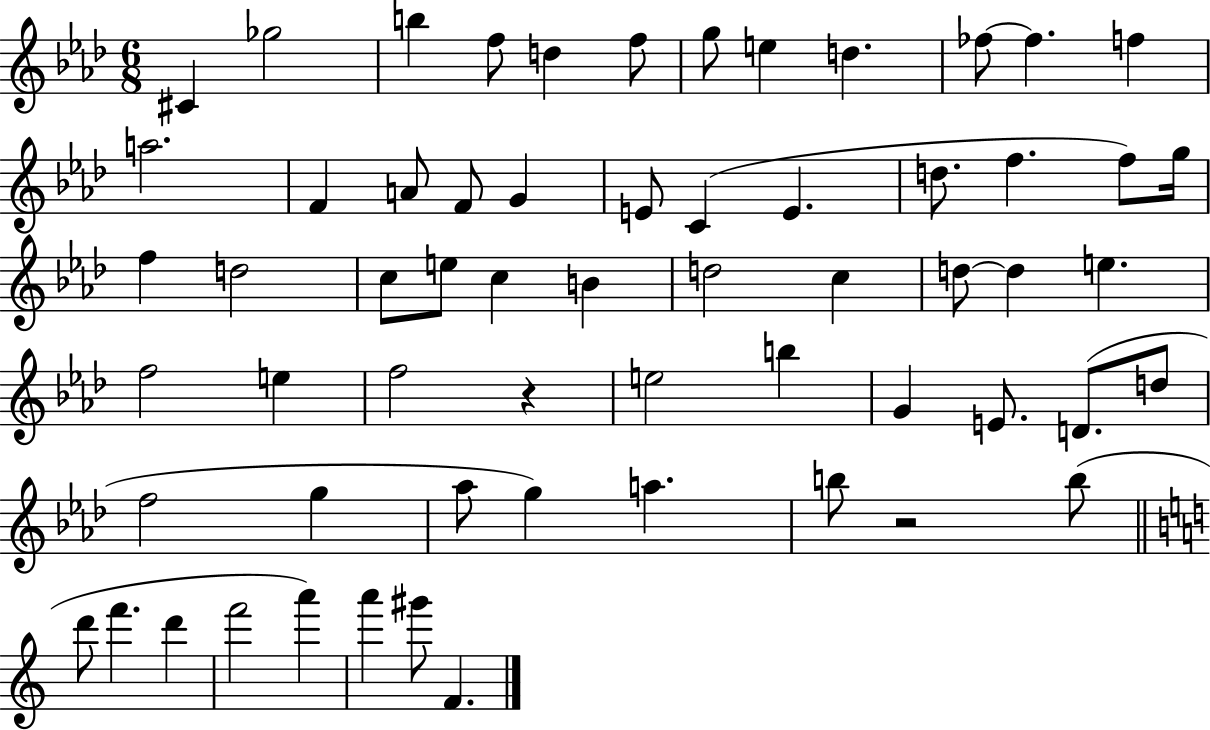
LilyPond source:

{
  \clef treble
  \numericTimeSignature
  \time 6/8
  \key aes \major
  cis'4 ges''2 | b''4 f''8 d''4 f''8 | g''8 e''4 d''4. | fes''8~ fes''4. f''4 | \break a''2. | f'4 a'8 f'8 g'4 | e'8 c'4( e'4. | d''8. f''4. f''8) g''16 | \break f''4 d''2 | c''8 e''8 c''4 b'4 | d''2 c''4 | d''8~ d''4 e''4. | \break f''2 e''4 | f''2 r4 | e''2 b''4 | g'4 e'8. d'8.( d''8 | \break f''2 g''4 | aes''8 g''4) a''4. | b''8 r2 b''8( | \bar "||" \break \key a \minor d'''8 f'''4. d'''4 | f'''2 a'''4) | a'''4 gis'''8 f'4. | \bar "|."
}